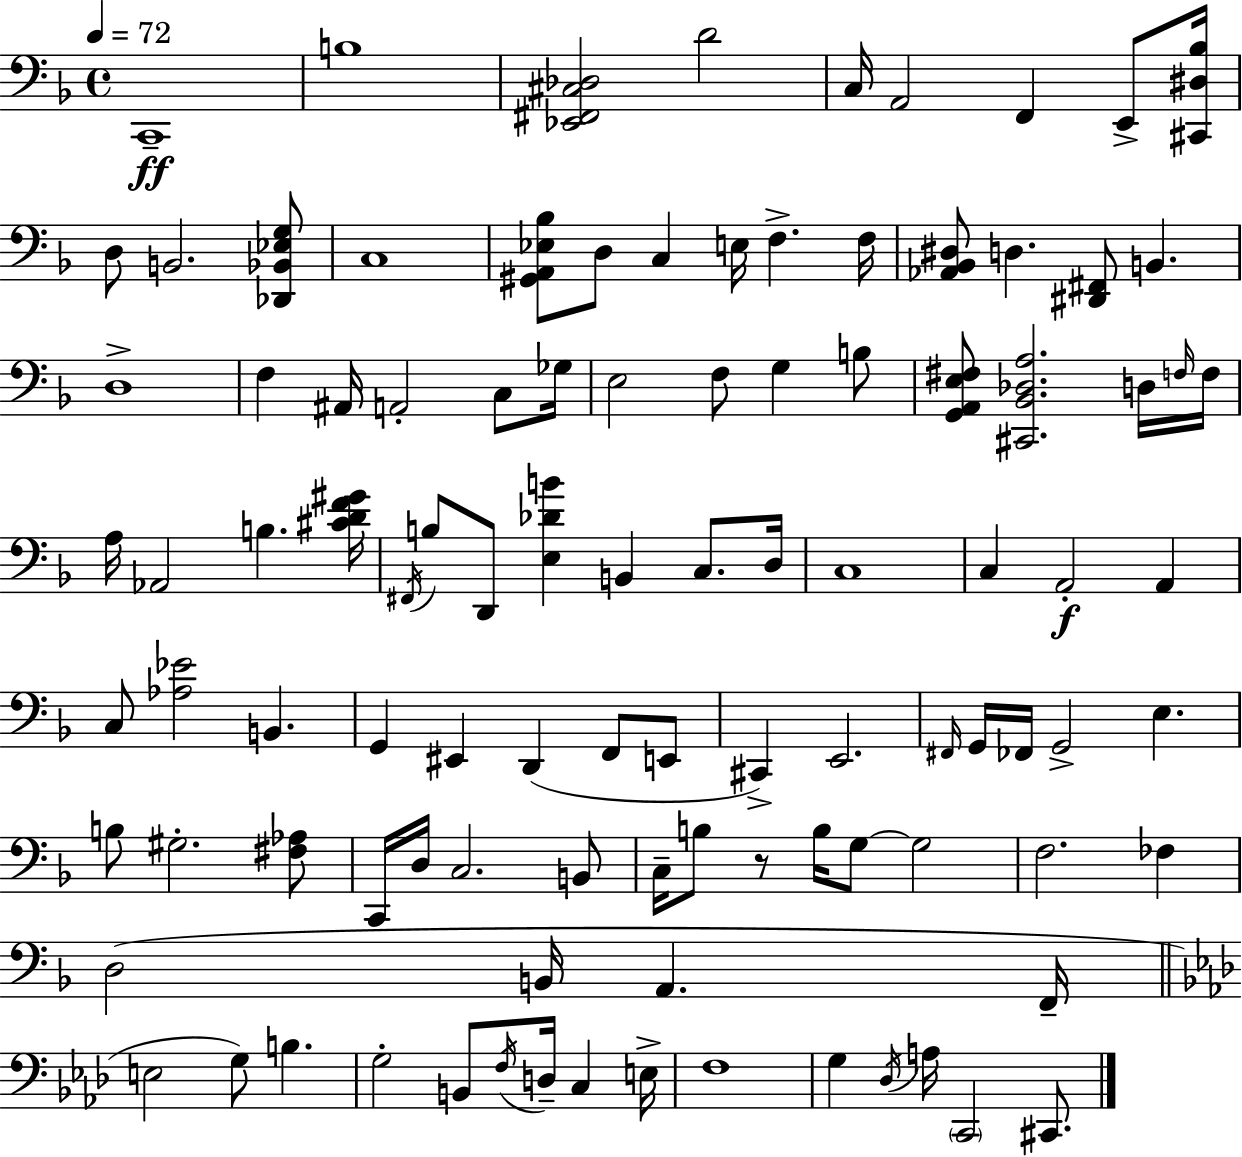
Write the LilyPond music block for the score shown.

{
  \clef bass
  \time 4/4
  \defaultTimeSignature
  \key d \minor
  \tempo 4 = 72
  c,1--\ff | b1 | <ees, fis, cis des>2 d'2 | c16 a,2 f,4 e,8-> <cis, dis bes>16 | \break d8 b,2. <des, bes, ees g>8 | c1 | <gis, a, ees bes>8 d8 c4 e16 f4.-> f16 | <aes, bes, dis>8 d4. <dis, fis,>8 b,4. | \break d1-> | f4 ais,16 a,2-. c8 ges16 | e2 f8 g4 b8 | <g, a, e fis>8 <cis, bes, des a>2. d16 \grace { f16 } f16 | \break a16 aes,2 b4. <cis' d' f' gis'>16 | \acciaccatura { fis,16 } b8 d,8 <e des' b'>4 b,4 c8. d16 | c1 | c4 a,2-.\f a,4 | \break c8 <aes ees'>2 b,4. | g,4 eis,4 d,4( f,8 e,8 | cis,4->) e,2. | \grace { fis,16 } g,16 fes,16 g,2-> e4. | \break b8 gis2.-. <fis aes>8 | c,16 d16 c2. b,8 | c16-- b8 r8 b16 g8~ g2 | f2. fes4 | \break d2( b,16 a,4. f,16-- | \bar "||" \break \key f \minor e2 g8) b4. | g2-. b,8 \acciaccatura { f16 } d16-- c4 e16-> | f1 | g4 \acciaccatura { des16 } a16 \parenthesize c,2 cis,8. | \break \bar "|."
}